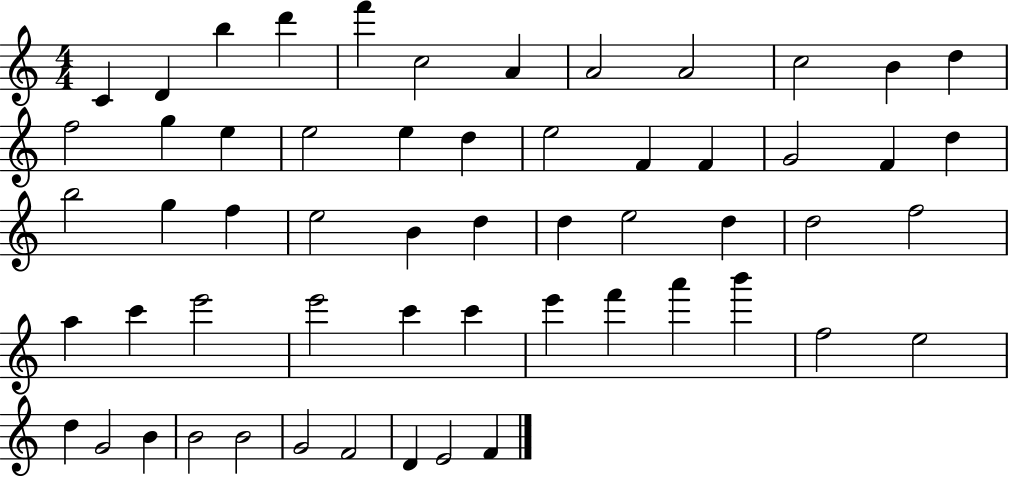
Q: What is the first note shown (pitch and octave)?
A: C4